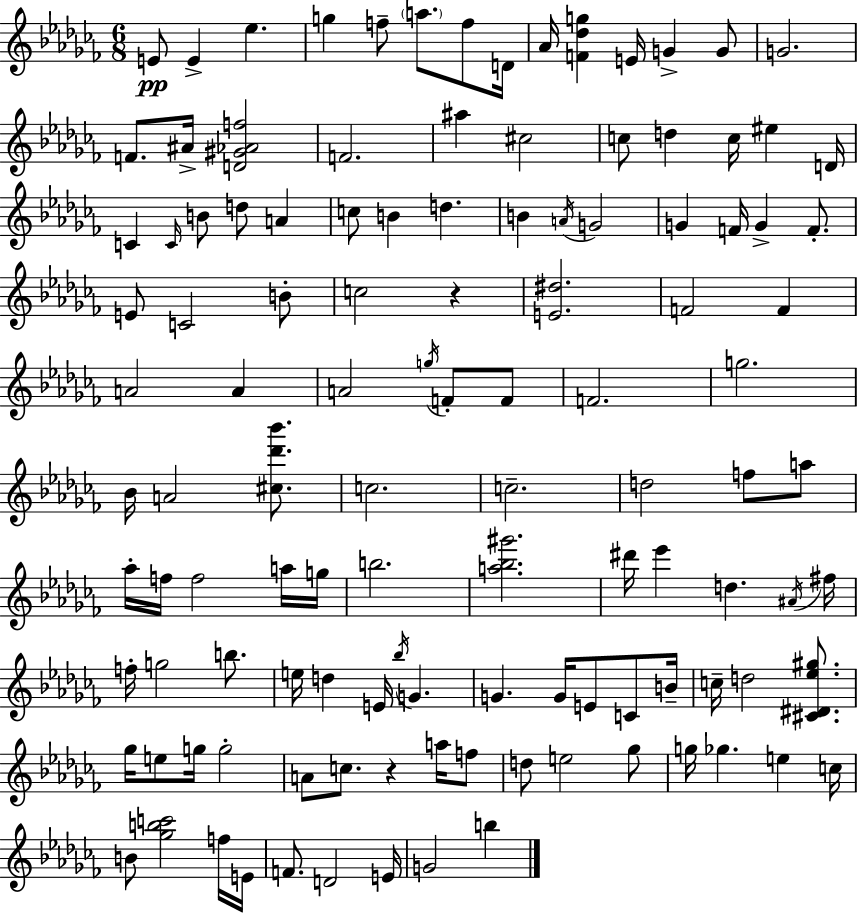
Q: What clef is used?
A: treble